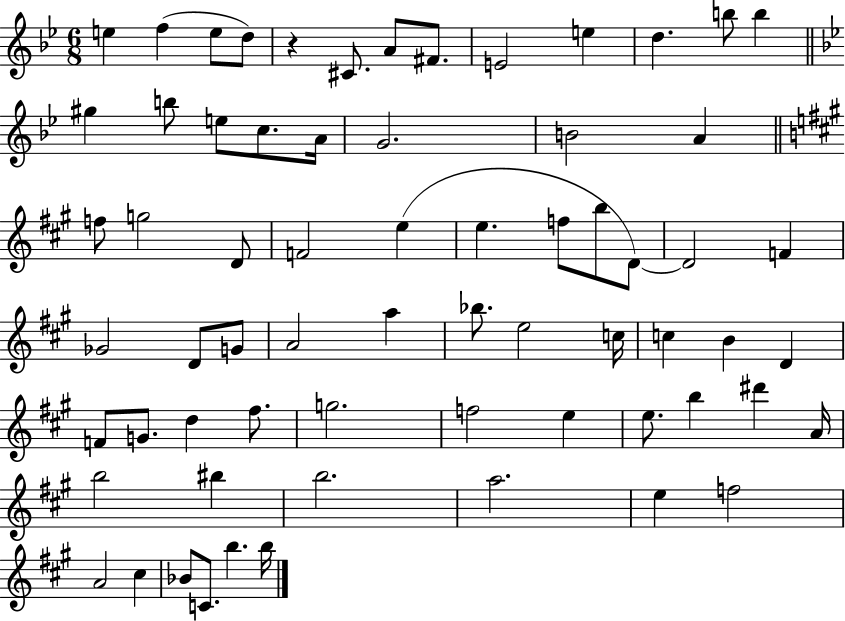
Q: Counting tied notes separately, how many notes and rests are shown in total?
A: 66